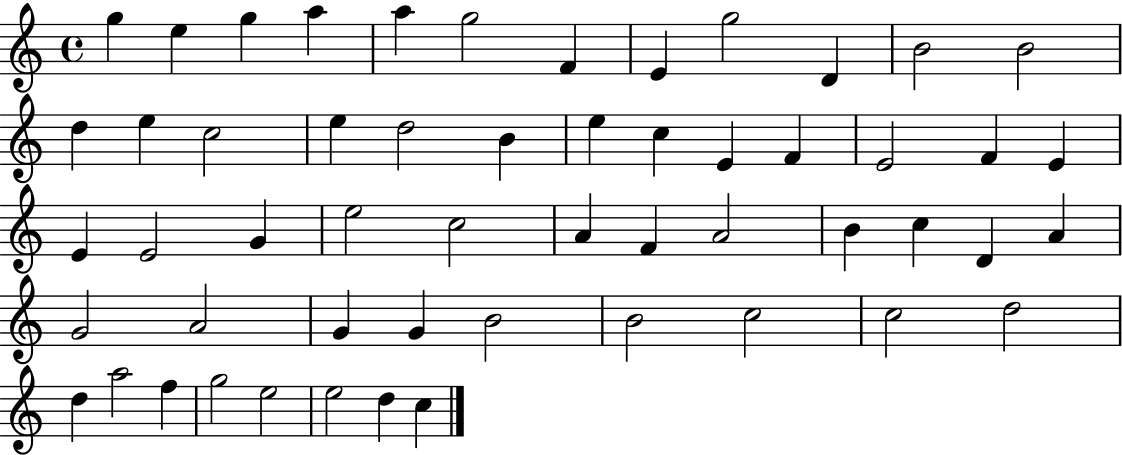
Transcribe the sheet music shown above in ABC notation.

X:1
T:
M:C
L:1/8
K:C
g2 e2 g2 a2 | a2 g4 F2 | E2 g4 D2 | B4 B4 |
d2 e2 c4 | e2 d4 B2 | e2 c2 E2 F2 | E4 F2 E2 |
E2 E4 G2 | e4 c4 | A2 F2 A4 | B2 c2 D2 A2 |
G4 A4 | G2 G2 B4 | B4 c4 | c4 d4 |
d2 a4 f2 | g4 e4 | e4 d2 c2 |]